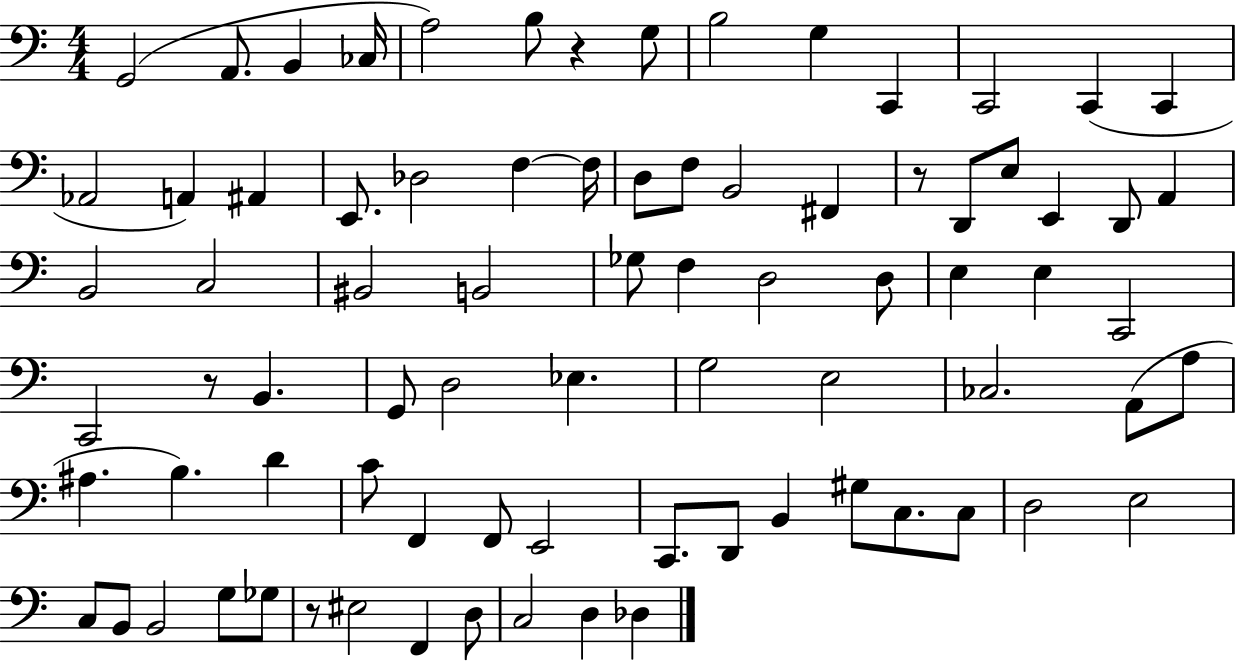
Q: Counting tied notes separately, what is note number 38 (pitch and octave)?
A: E3